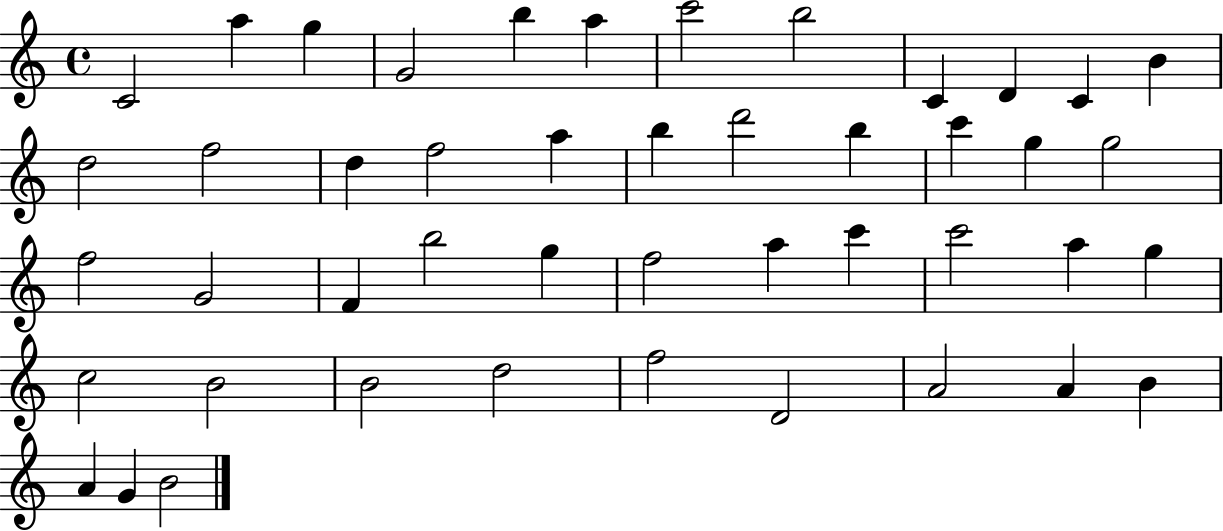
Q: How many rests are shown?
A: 0